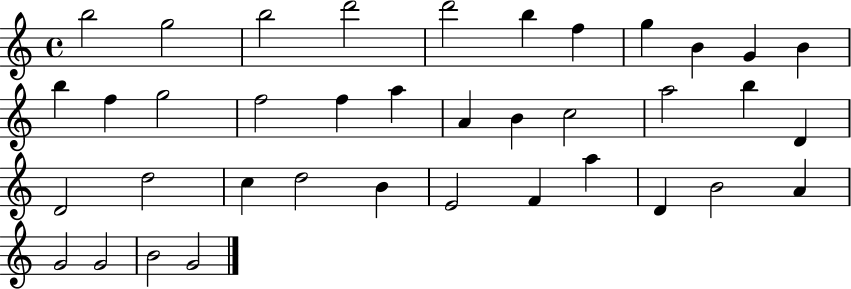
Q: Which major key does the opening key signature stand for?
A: C major